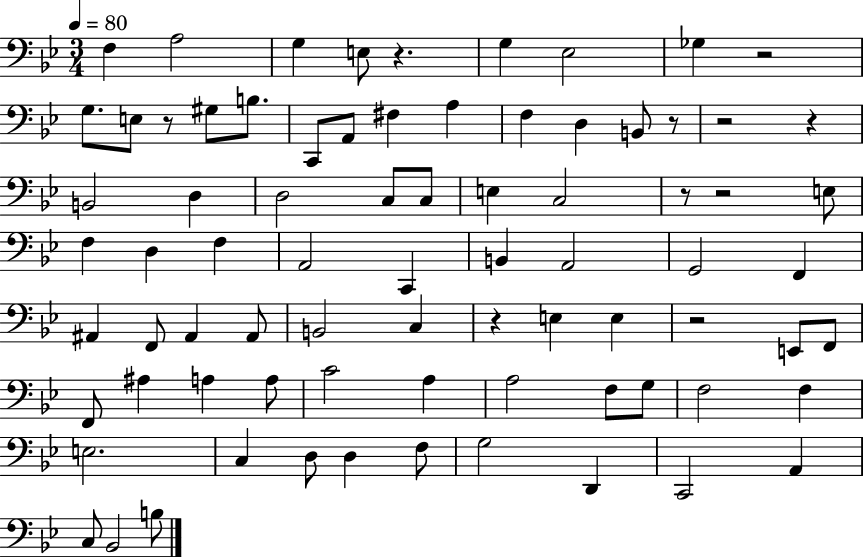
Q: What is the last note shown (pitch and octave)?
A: B3